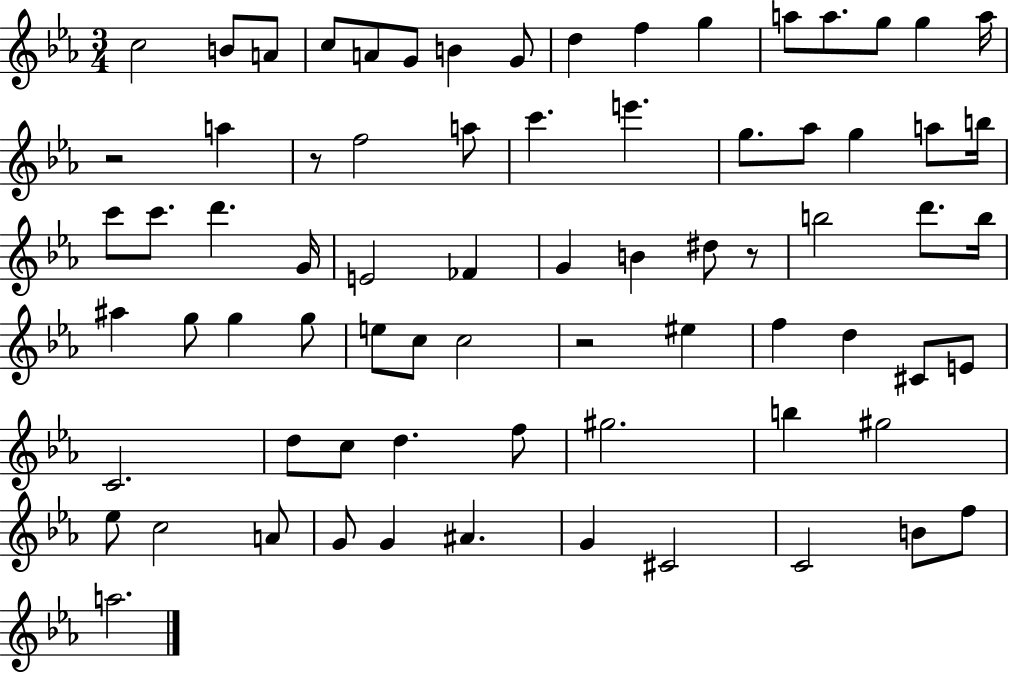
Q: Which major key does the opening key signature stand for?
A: Eb major